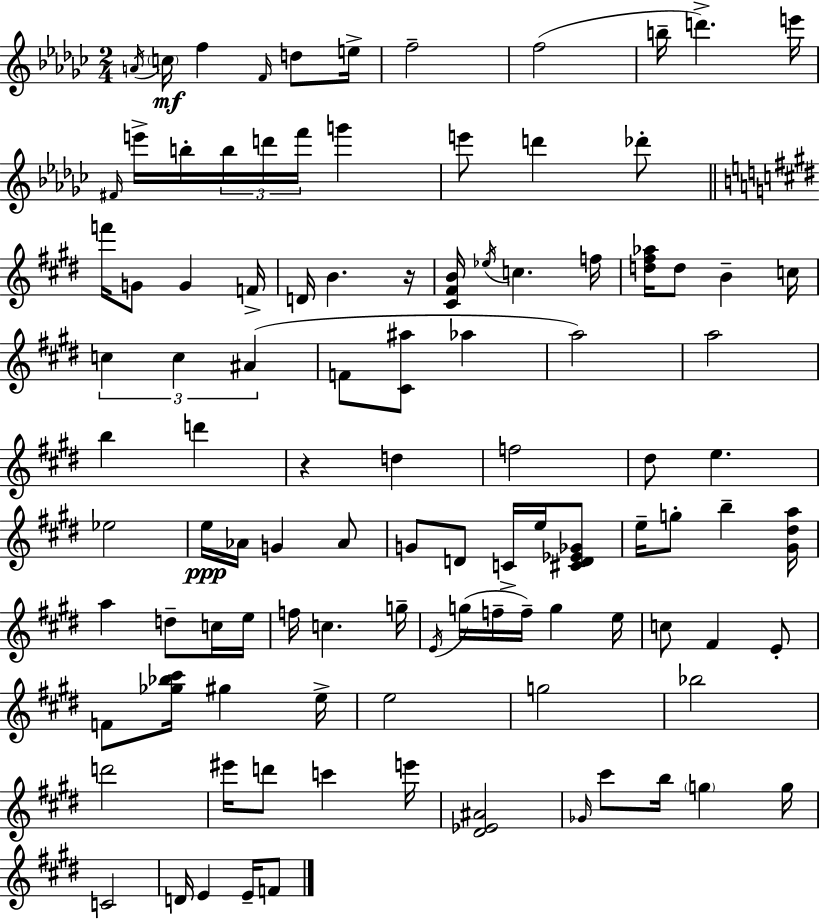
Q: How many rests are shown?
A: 2